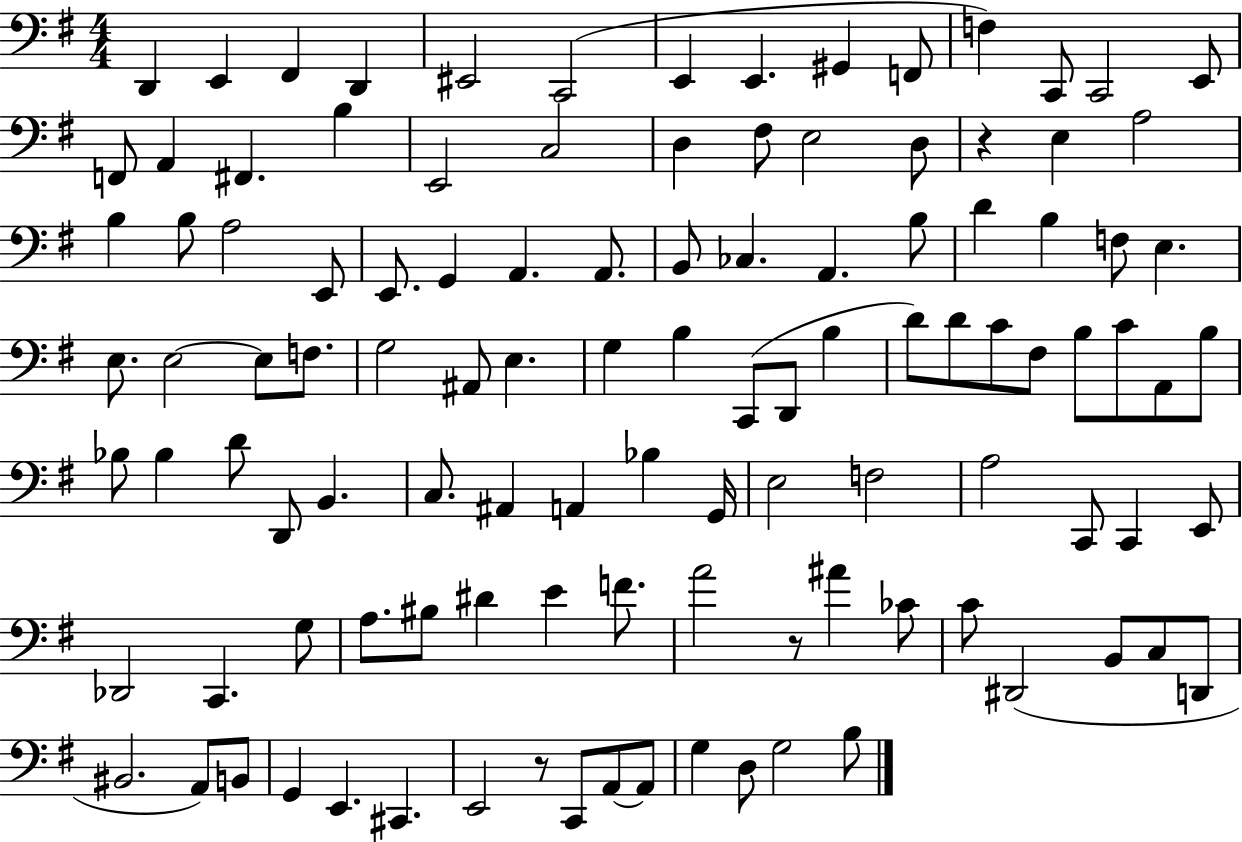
{
  \clef bass
  \numericTimeSignature
  \time 4/4
  \key g \major
  d,4 e,4 fis,4 d,4 | eis,2 c,2( | e,4 e,4. gis,4 f,8 | f4) c,8 c,2 e,8 | \break f,8 a,4 fis,4. b4 | e,2 c2 | d4 fis8 e2 d8 | r4 e4 a2 | \break b4 b8 a2 e,8 | e,8. g,4 a,4. a,8. | b,8 ces4. a,4. b8 | d'4 b4 f8 e4. | \break e8. e2~ e8 f8. | g2 ais,8 e4. | g4 b4 c,8( d,8 b4 | d'8) d'8 c'8 fis8 b8 c'8 a,8 b8 | \break bes8 bes4 d'8 d,8 b,4. | c8. ais,4 a,4 bes4 g,16 | e2 f2 | a2 c,8 c,4 e,8 | \break des,2 c,4. g8 | a8. bis8 dis'4 e'4 f'8. | a'2 r8 ais'4 ces'8 | c'8 dis,2( b,8 c8 d,8 | \break bis,2. a,8) b,8 | g,4 e,4. cis,4. | e,2 r8 c,8 a,8~ a,8 | g4 d8 g2 b8 | \break \bar "|."
}